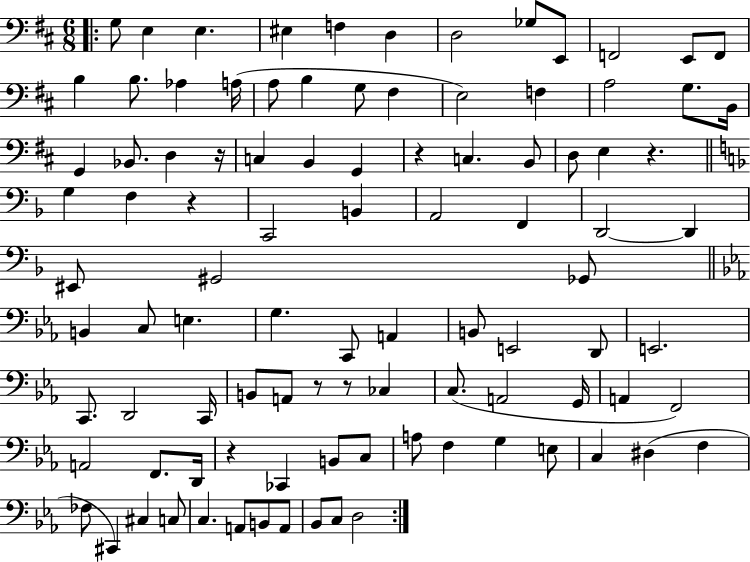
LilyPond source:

{
  \clef bass
  \numericTimeSignature
  \time 6/8
  \key d \major
  \repeat volta 2 { \bar ".|:" g8 e4 e4. | eis4 f4 d4 | d2 ges8 e,8 | f,2 e,8 f,8 | \break b4 b8. aes4 a16( | a8 b4 g8 fis4 | e2) f4 | a2 g8. b,16 | \break g,4 bes,8. d4 r16 | c4 b,4 g,4 | r4 c4. b,8 | d8 e4 r4. | \break \bar "||" \break \key d \minor g4 f4 r4 | c,2 b,4 | a,2 f,4 | d,2~ d,4 | \break eis,8 gis,2 ges,8 | \bar "||" \break \key ees \major b,4 c8 e4. | g4. c,8 a,4 | b,8 e,2 d,8 | e,2. | \break c,8. d,2 c,16 | b,8 a,8 r8 r8 ces4 | c8.( a,2 g,16 | a,4 f,2) | \break a,2 f,8. d,16 | r4 ces,4 b,8 c8 | a8 f4 g4 e8 | c4 dis4( f4 | \break fes8 cis,4) cis4 c8 | c4. a,8 b,8 a,8 | bes,8 c8 d2 | }
}